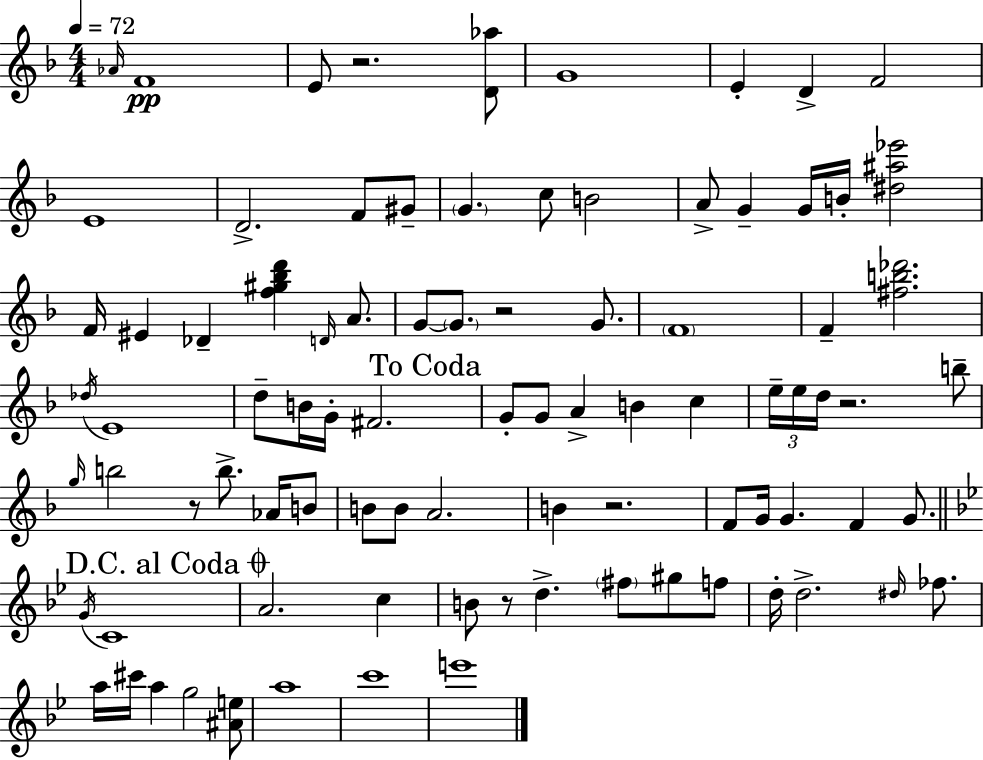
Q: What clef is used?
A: treble